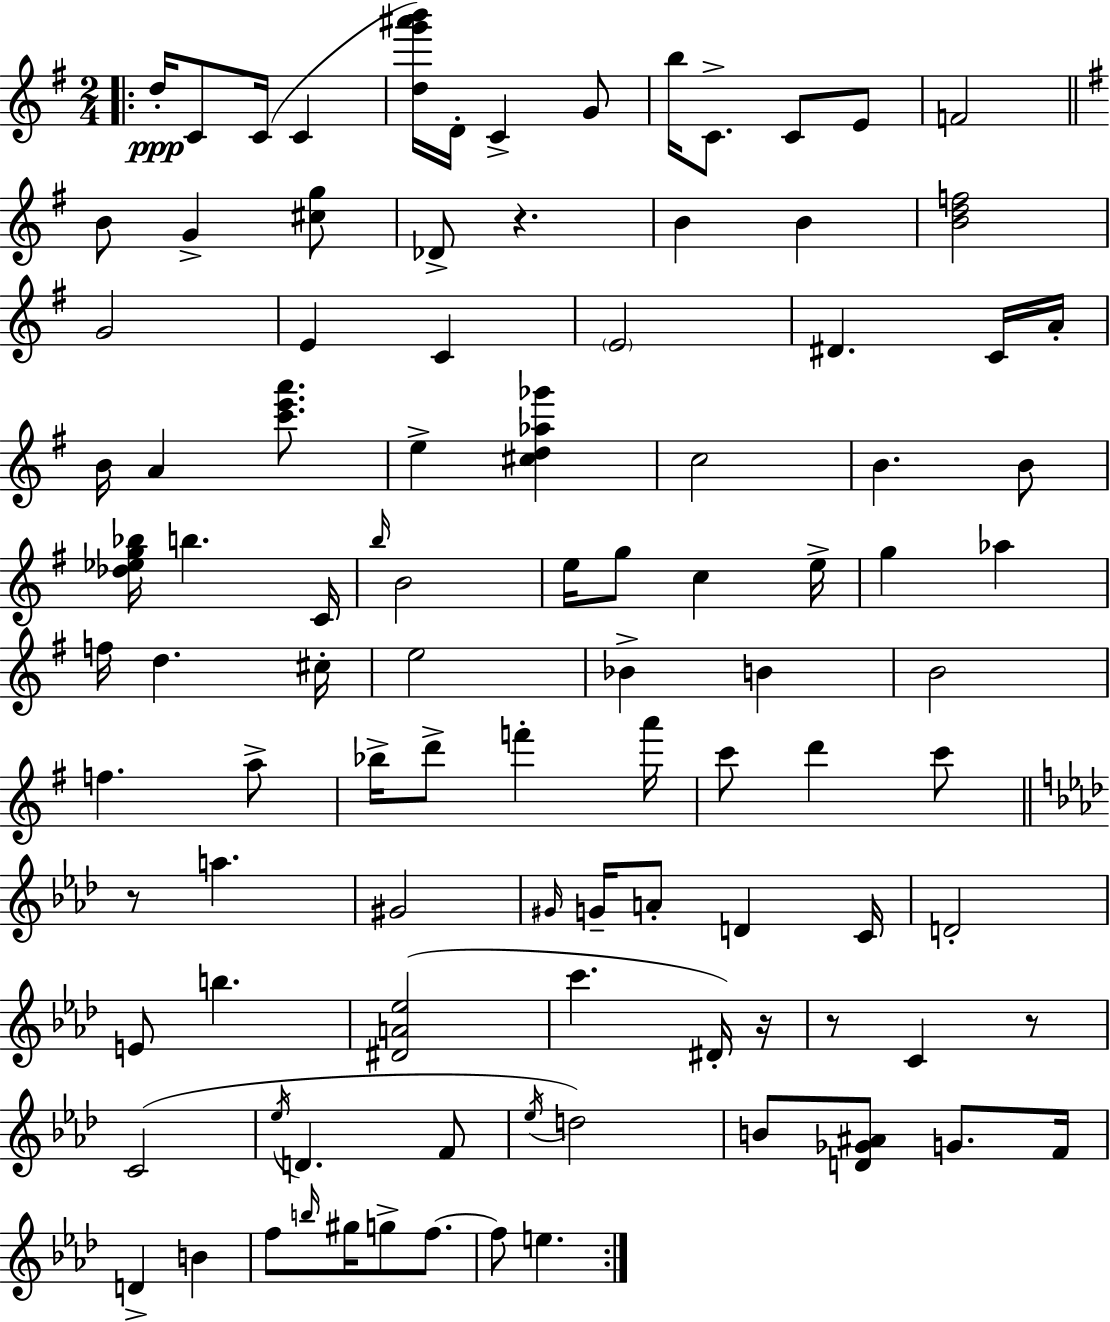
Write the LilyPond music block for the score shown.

{
  \clef treble
  \numericTimeSignature
  \time 2/4
  \key e \minor
  \repeat volta 2 { \bar ".|:" d''16-.\ppp c'8 c'16( c'4 | <d'' g''' ais''' b'''>16) d'16-. c'4-> g'8 | b''16 c'8.-> c'8 e'8 | f'2 | \break \bar "||" \break \key e \minor b'8 g'4-> <cis'' g''>8 | des'8-> r4. | b'4 b'4 | <b' d'' f''>2 | \break g'2 | e'4 c'4 | \parenthesize e'2 | dis'4. c'16 a'16-. | \break b'16 a'4 <c''' e''' a'''>8. | e''4-> <cis'' d'' aes'' ges'''>4 | c''2 | b'4. b'8 | \break <des'' ees'' g'' bes''>16 b''4. c'16 | \grace { b''16 } b'2 | e''16 g''8 c''4 e''16-> | g''4 aes''4 | \break f''16 d''4. cis''16-. | e''2 | bes'4-> b'4 | b'2 | \break f''4. a''8-> | bes''16-> d'''8-> f'''4-. a'''16 | c'''8 d'''4 c'''8 | \bar "||" \break \key aes \major r8 a''4. | gis'2 | \grace { gis'16 } g'16-- a'8-. d'4 c'16 | d'2-. | \break e'8 b''4. | <dis' a' ees''>2( | c'''4. dis'16-.) r16 | r8 c'4 r8 | \break c'2( | \acciaccatura { ees''16 } d'4. f'8 | \acciaccatura { ees''16 } d''2) | b'8 <d' ges' ais'>8 g'8. f'16 | \break d'4-> b'4 | f''8 \grace { b''16 } gis''16 g''8-> f''8.~ | f''8 e''4. | }
}